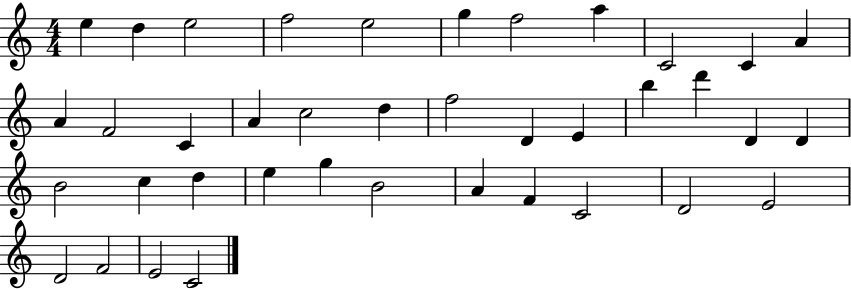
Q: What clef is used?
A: treble